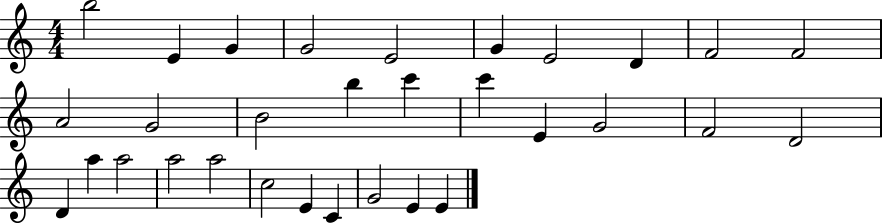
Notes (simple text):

B5/h E4/q G4/q G4/h E4/h G4/q E4/h D4/q F4/h F4/h A4/h G4/h B4/h B5/q C6/q C6/q E4/q G4/h F4/h D4/h D4/q A5/q A5/h A5/h A5/h C5/h E4/q C4/q G4/h E4/q E4/q